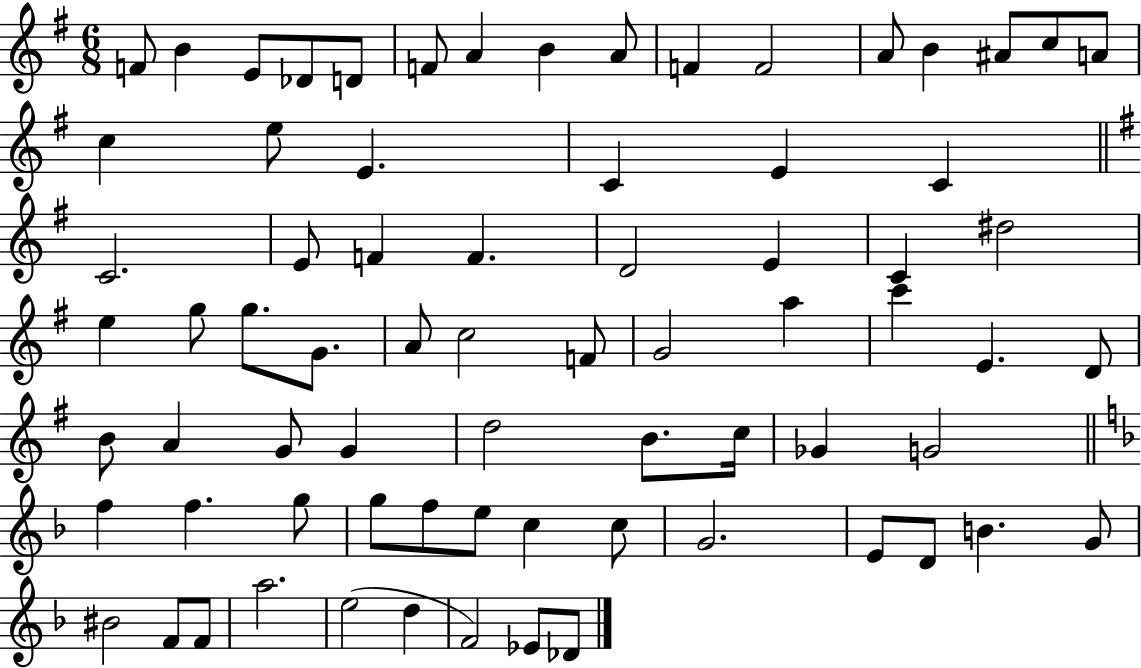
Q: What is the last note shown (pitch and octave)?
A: Db4